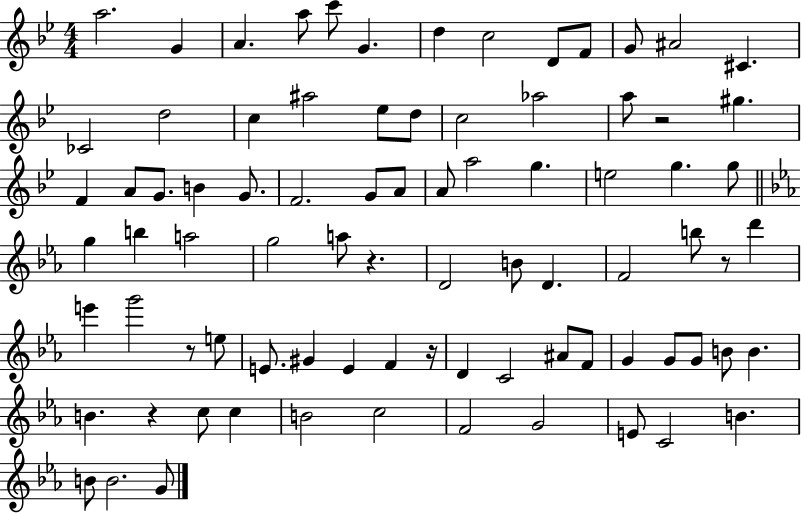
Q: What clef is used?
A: treble